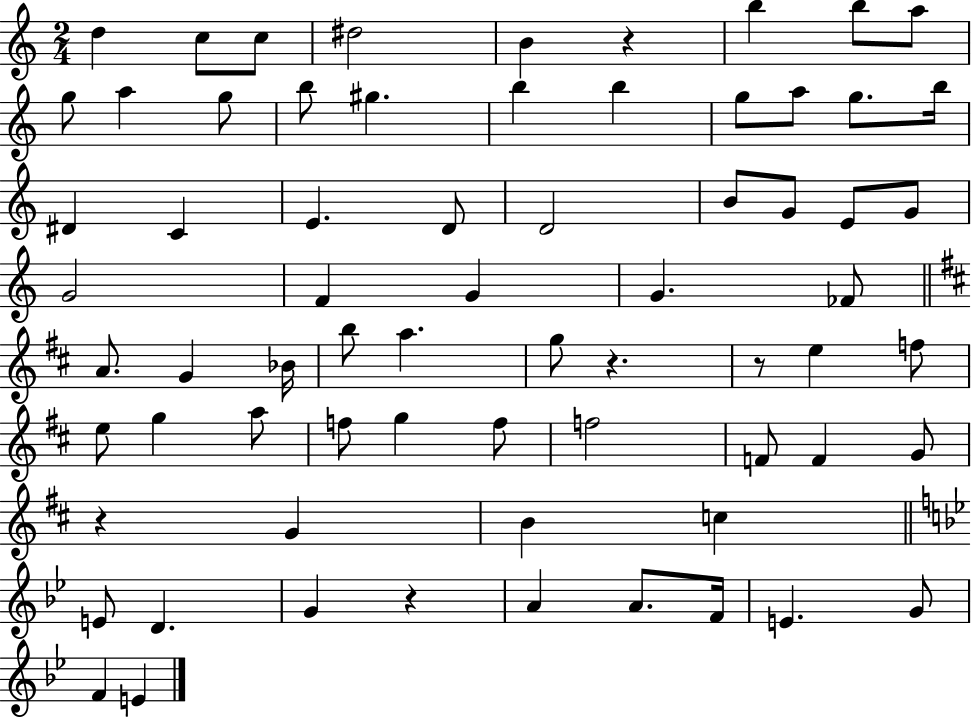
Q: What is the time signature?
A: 2/4